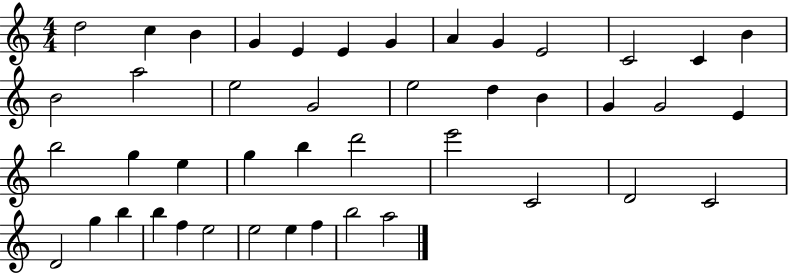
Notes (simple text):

D5/h C5/q B4/q G4/q E4/q E4/q G4/q A4/q G4/q E4/h C4/h C4/q B4/q B4/h A5/h E5/h G4/h E5/h D5/q B4/q G4/q G4/h E4/q B5/h G5/q E5/q G5/q B5/q D6/h E6/h C4/h D4/h C4/h D4/h G5/q B5/q B5/q F5/q E5/h E5/h E5/q F5/q B5/h A5/h